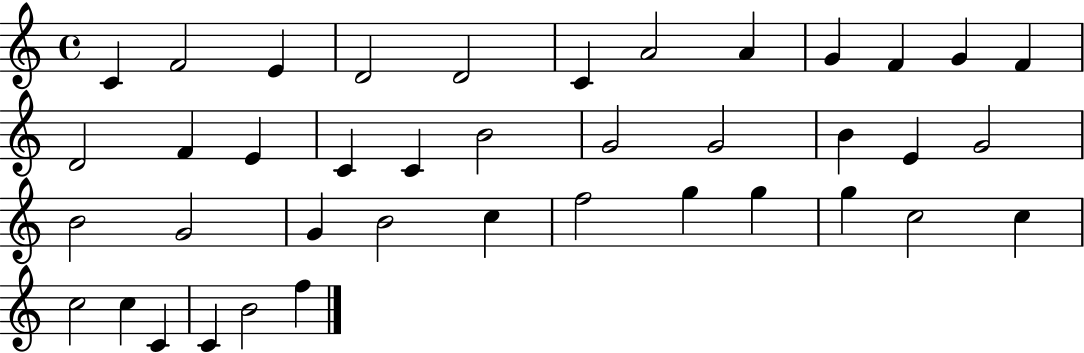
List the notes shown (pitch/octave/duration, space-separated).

C4/q F4/h E4/q D4/h D4/h C4/q A4/h A4/q G4/q F4/q G4/q F4/q D4/h F4/q E4/q C4/q C4/q B4/h G4/h G4/h B4/q E4/q G4/h B4/h G4/h G4/q B4/h C5/q F5/h G5/q G5/q G5/q C5/h C5/q C5/h C5/q C4/q C4/q B4/h F5/q